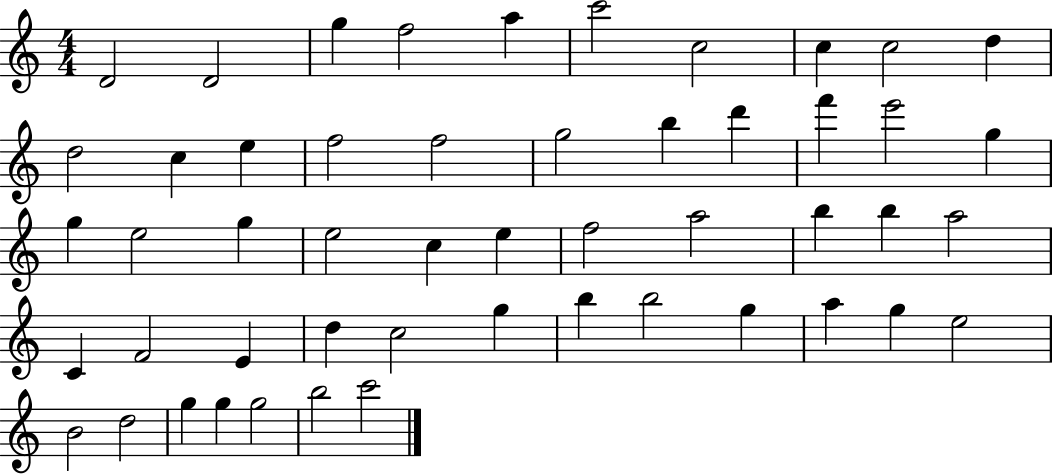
{
  \clef treble
  \numericTimeSignature
  \time 4/4
  \key c \major
  d'2 d'2 | g''4 f''2 a''4 | c'''2 c''2 | c''4 c''2 d''4 | \break d''2 c''4 e''4 | f''2 f''2 | g''2 b''4 d'''4 | f'''4 e'''2 g''4 | \break g''4 e''2 g''4 | e''2 c''4 e''4 | f''2 a''2 | b''4 b''4 a''2 | \break c'4 f'2 e'4 | d''4 c''2 g''4 | b''4 b''2 g''4 | a''4 g''4 e''2 | \break b'2 d''2 | g''4 g''4 g''2 | b''2 c'''2 | \bar "|."
}